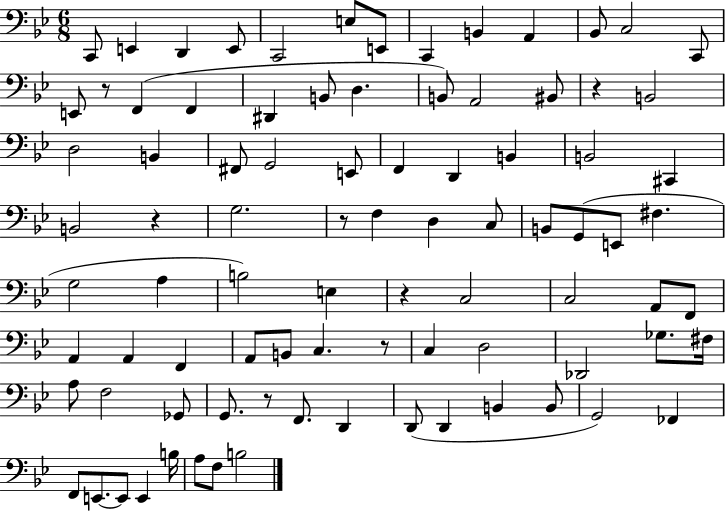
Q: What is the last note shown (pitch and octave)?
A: B3